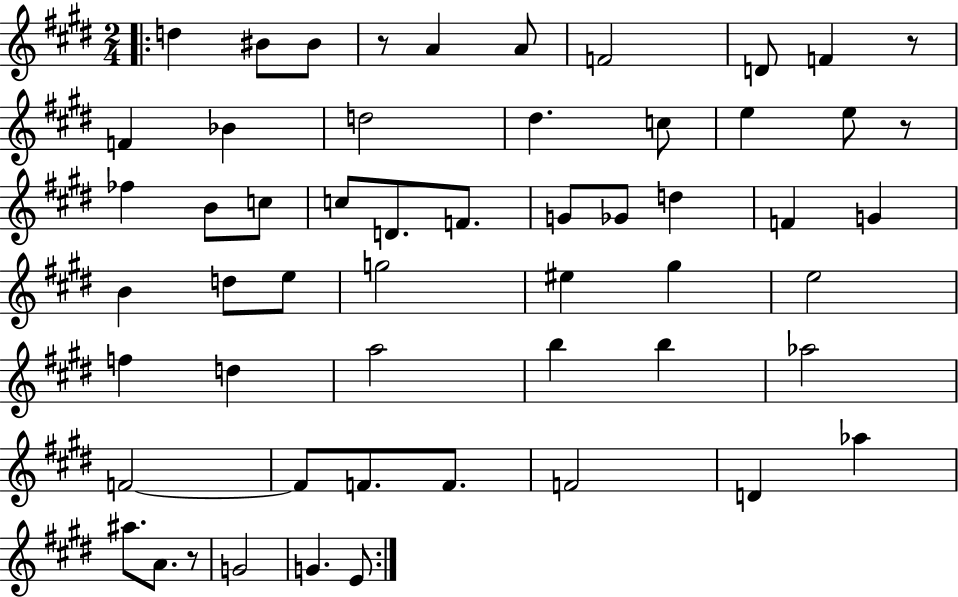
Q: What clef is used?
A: treble